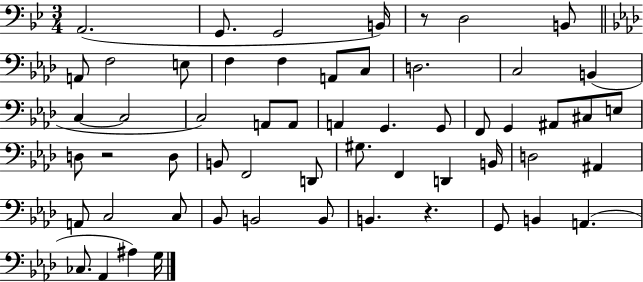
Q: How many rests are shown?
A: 3